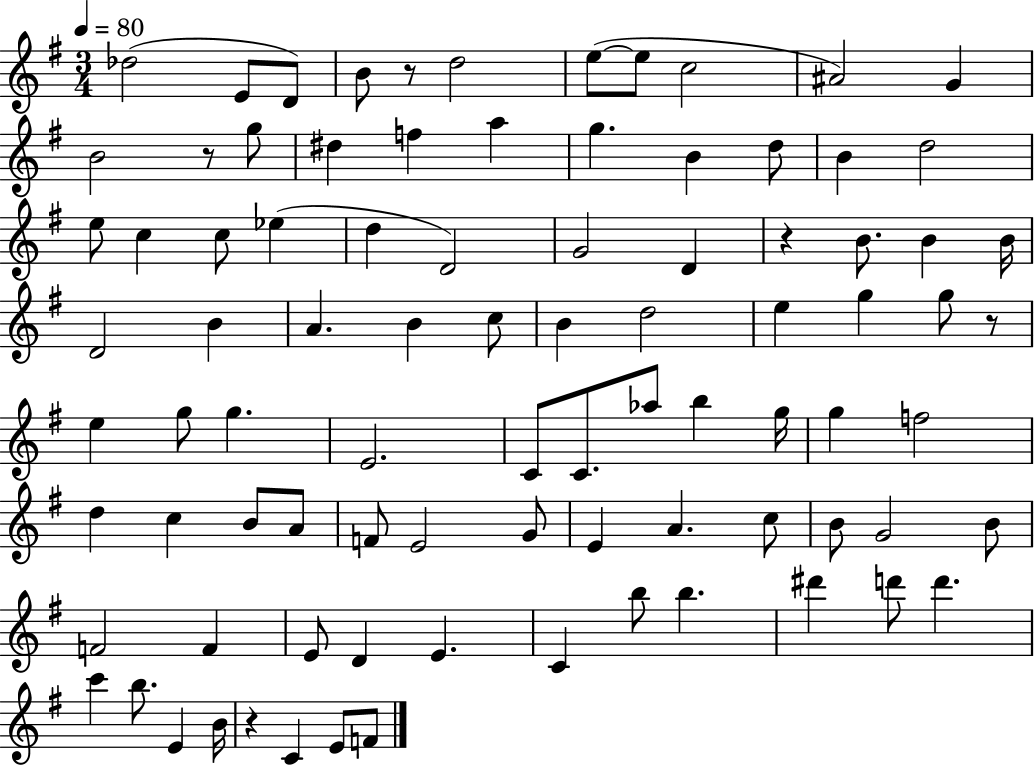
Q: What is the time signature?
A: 3/4